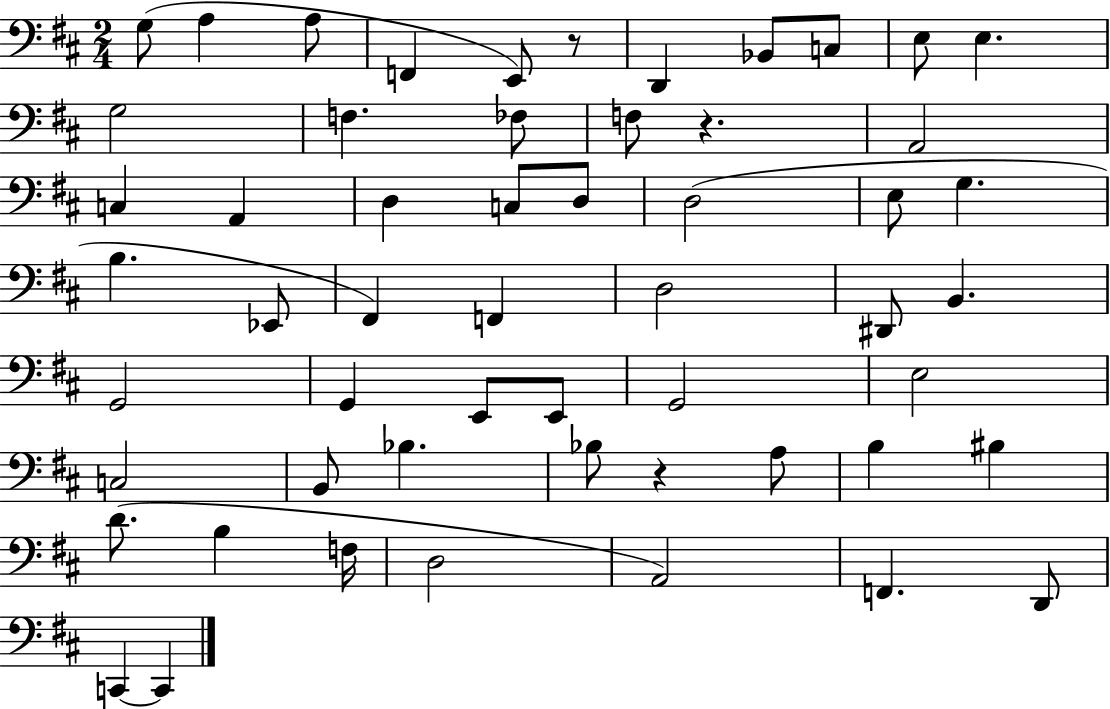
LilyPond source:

{
  \clef bass
  \numericTimeSignature
  \time 2/4
  \key d \major
  g8( a4 a8 | f,4 e,8) r8 | d,4 bes,8 c8 | e8 e4. | \break g2 | f4. fes8 | f8 r4. | a,2 | \break c4 a,4 | d4 c8 d8 | d2( | e8 g4. | \break b4. ees,8 | fis,4) f,4 | d2 | dis,8 b,4. | \break g,2 | g,4 e,8 e,8 | g,2 | e2 | \break c2 | b,8 bes4. | bes8 r4 a8 | b4 bis4 | \break d'8.( b4 f16 | d2 | a,2) | f,4. d,8 | \break c,4~ c,4 | \bar "|."
}